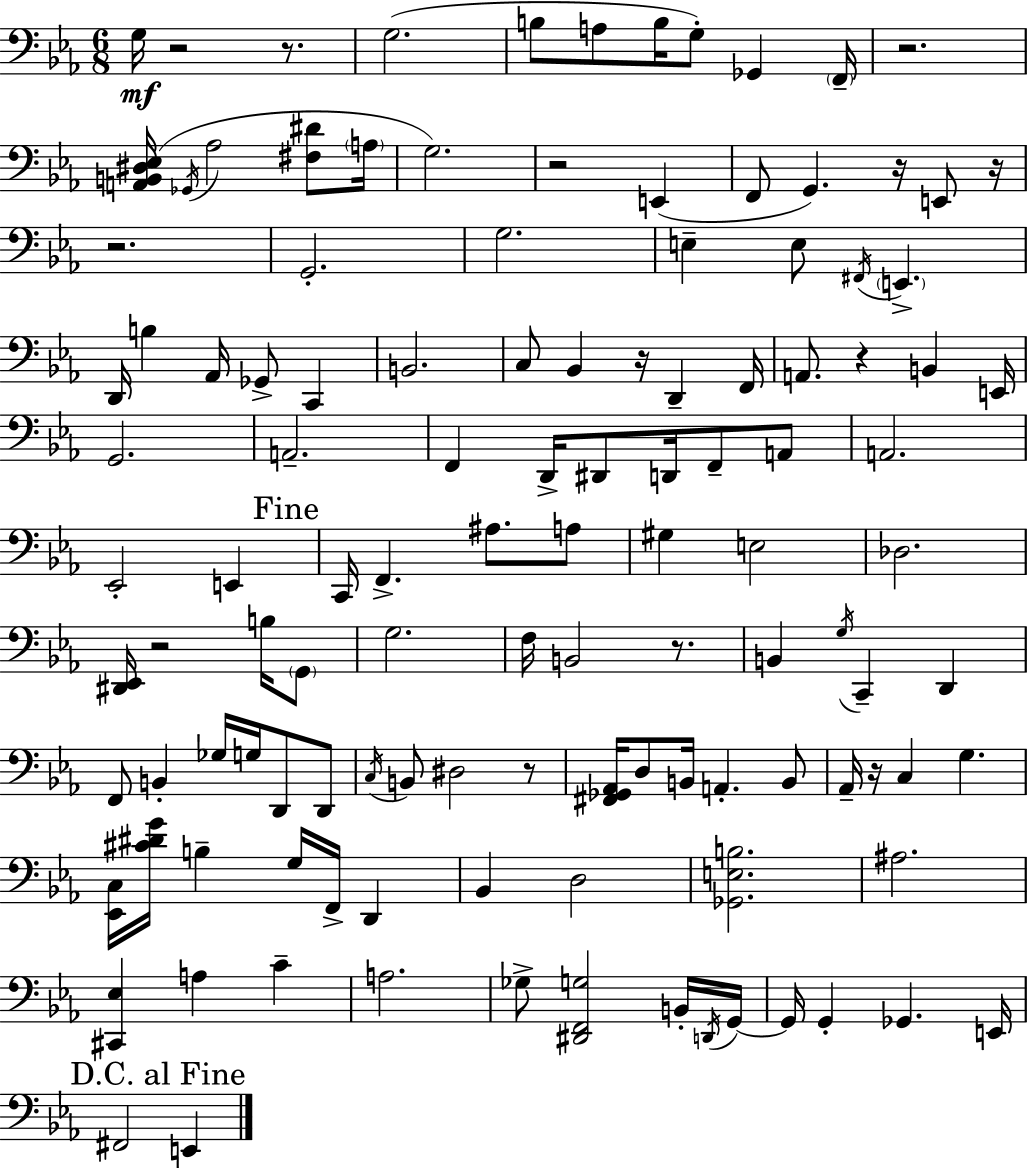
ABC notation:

X:1
T:
M:6/8
L:1/8
K:Cm clef=bass
!mf!G,/2 z4 z3/2 | (G,6 | =B, =A, =B,/2 .G,) _G,,2 !tenuto!F,,/2 | z6 |
([=A,,=B,,^D,E,]/2 {/_G,,/2} _A,4 [^F,^D] =A,/2 | G,6) | z4 (=E,,2 | F,, G,,3) z/2 =E,, z/2 |
z6 | .G,,6 | G,6 | !tenuto!=E,2 =E, {/^F,,/2} !accent!=E,,3 |
D,,/2 =B,2 A,,/2 !accent!_G,, C,,2 | =B,,6 | C, B,,2 z/2 !tenuto!D,,2 F,,/2 | =A,,3/2 z2 =B,,2 =E,,/2 |
G,,6 | !tenuto!=A,,6 | F,,2 !accent!D,,/2 ^D,, =D,,/2 !tenuto!F,, =A,, | =A,,6 |
.E,,4 =E,,2 "^Fine"| C,,/2 !accent!F,,3 ^A,3/2 =A, | ^G,2 =E,4 | _D,6 |
[^D,,E,,]/2 z4 =B,/2 G,, | G,6 | F,/2 =B,,4 z3/2 | =B,,2 {/G,/2} !tenuto!C,,2 D,,2 |
F,, .=B,,2 _G,/2 =G,/2 D,, D,, | {/C,/2} =B,, ^D,4 z | [^F,,_G,,A,,]/2 D, =B,,/2 .=A,,3 =B,, | !tenuto!A,,/2 z/2 C,2 G,3 |
[E,,C,]/2 [^C^DG]/2 !tenuto!=B,2 G,/2 !accent!F,,/2 =D,,2 | B,,2 D,4 | [_G,,=E,=B,]6 | ^A,6 |
[^C,,E,]2 =A,2 !tenuto!=C2 | =A,6 | !accent!_G, [^D,,F,,=G,]4 .=B,,/2 {/=D,,/2} =G,,/2- | G,,/2 .G,,2 _G,,3 =E,,/2 |
^F,,4 =E,,2 "^D.C. al Fine"|]